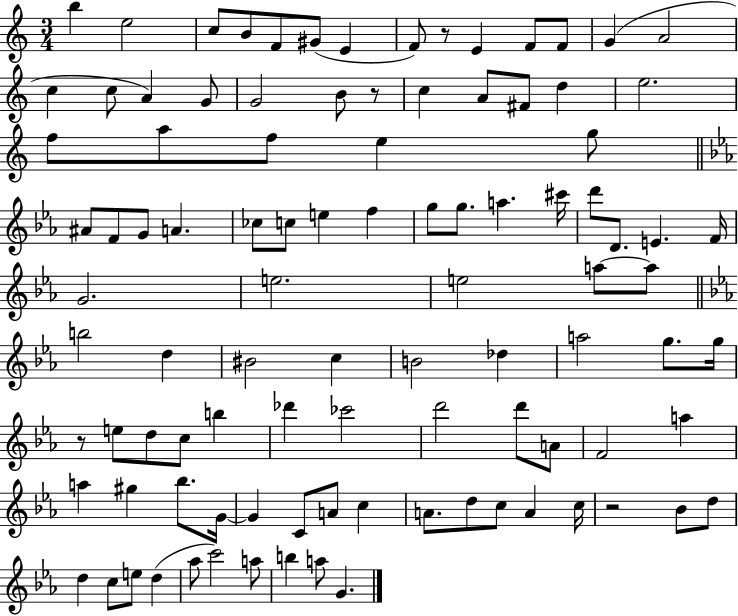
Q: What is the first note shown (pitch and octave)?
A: B5